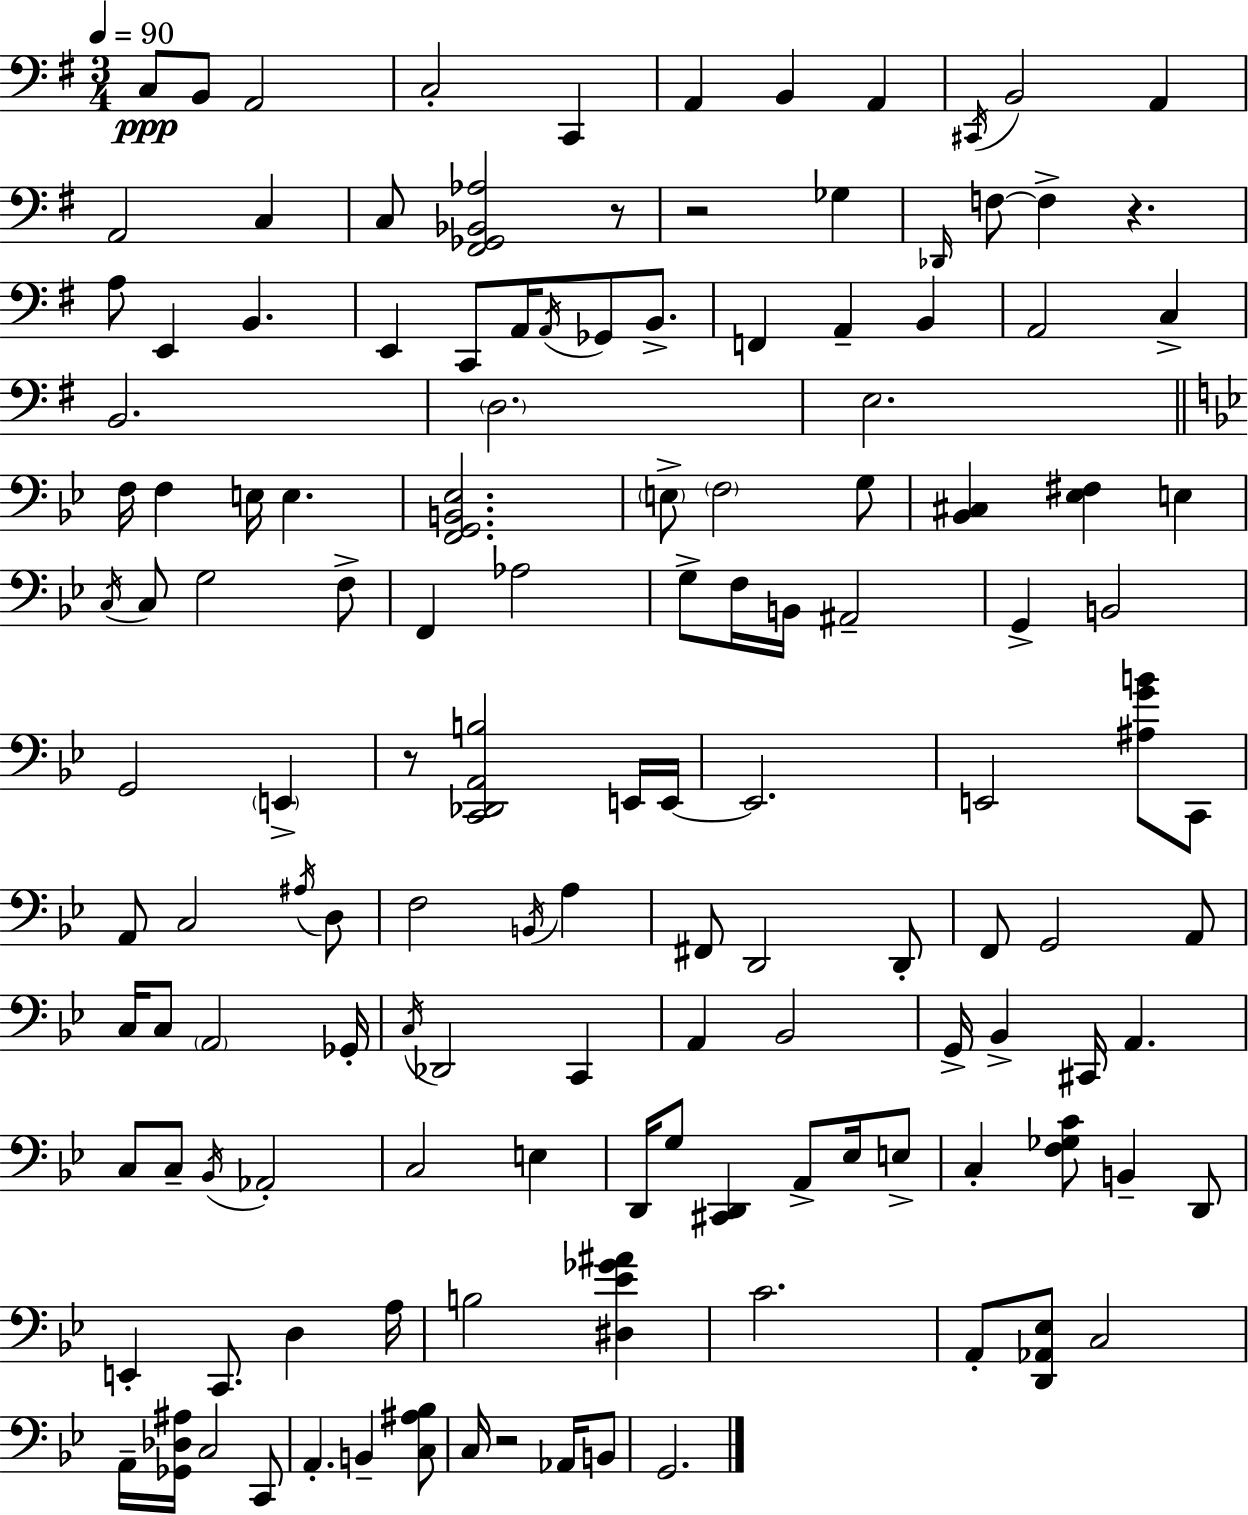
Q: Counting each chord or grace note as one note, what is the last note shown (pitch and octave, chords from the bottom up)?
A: G2